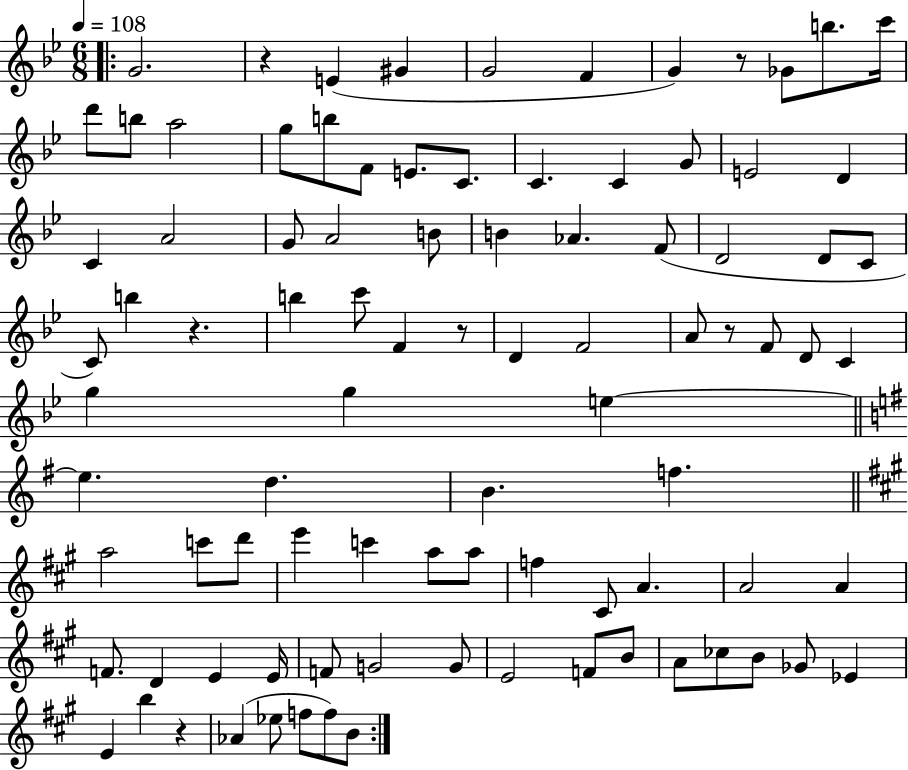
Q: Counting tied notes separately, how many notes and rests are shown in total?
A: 91